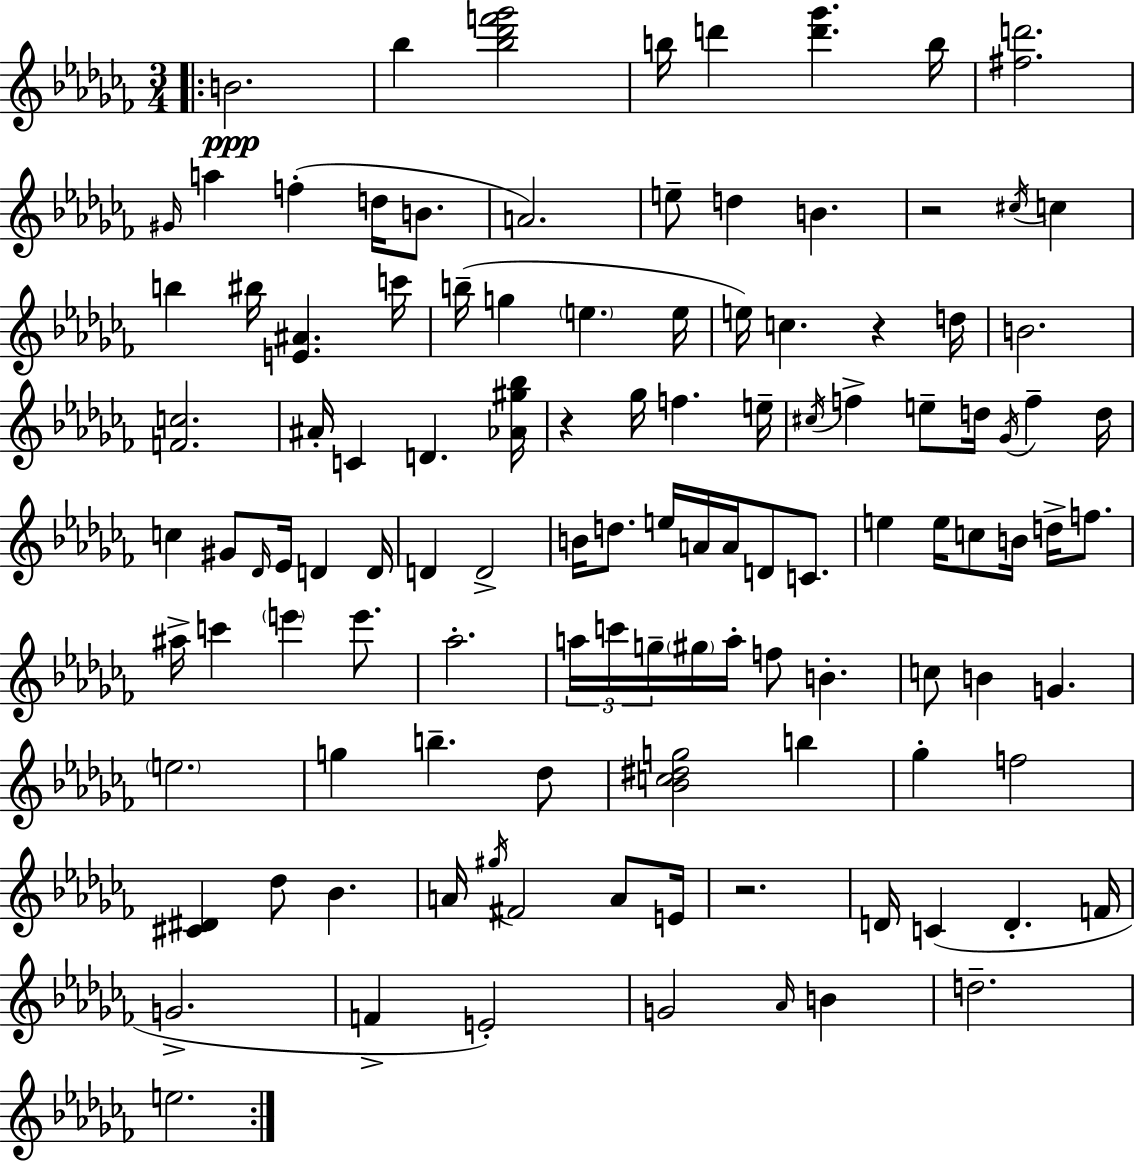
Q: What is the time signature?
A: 3/4